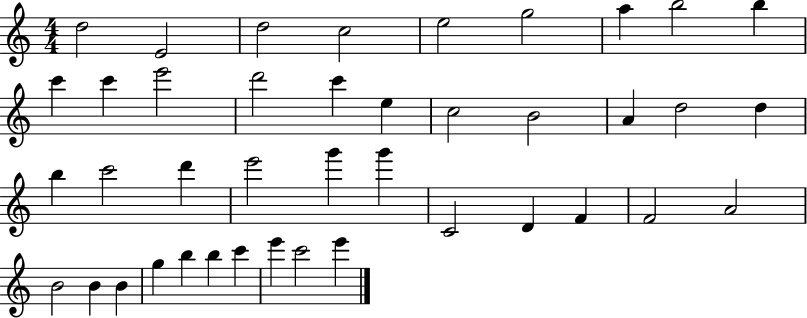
D5/h E4/h D5/h C5/h E5/h G5/h A5/q B5/h B5/q C6/q C6/q E6/h D6/h C6/q E5/q C5/h B4/h A4/q D5/h D5/q B5/q C6/h D6/q E6/h G6/q G6/q C4/h D4/q F4/q F4/h A4/h B4/h B4/q B4/q G5/q B5/q B5/q C6/q E6/q C6/h E6/q